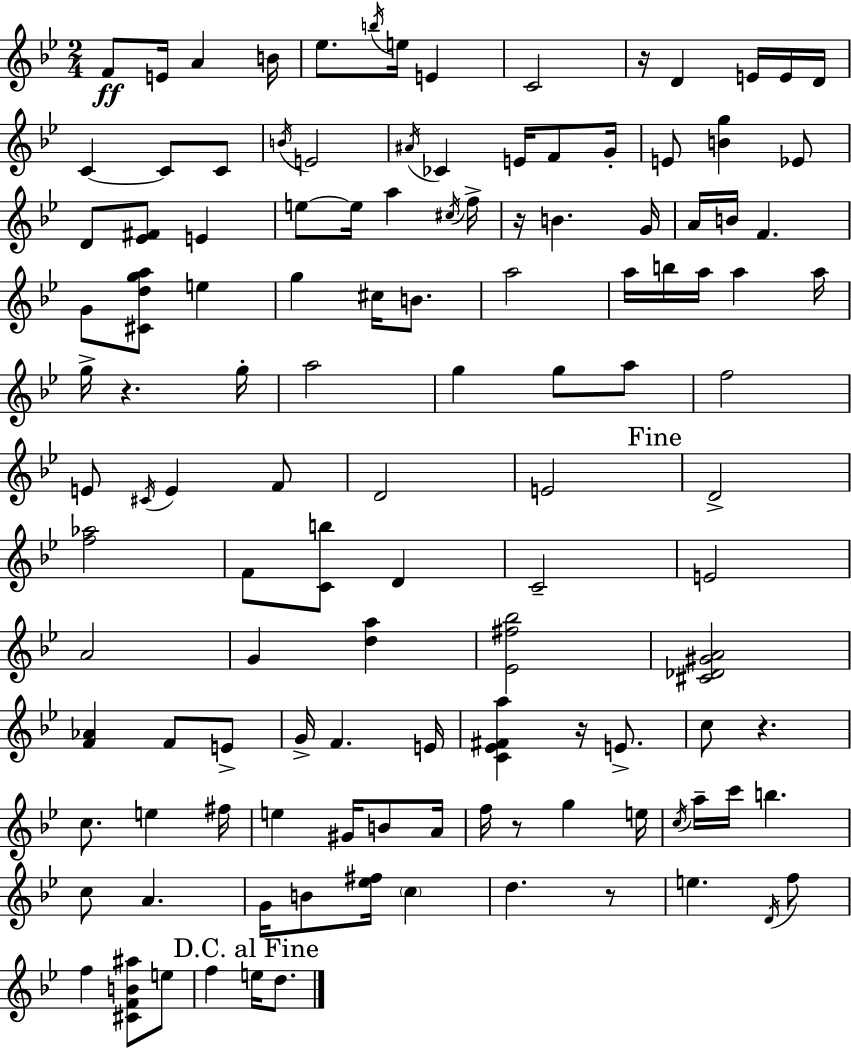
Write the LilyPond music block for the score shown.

{
  \clef treble
  \numericTimeSignature
  \time 2/4
  \key bes \major
  f'8\ff e'16 a'4 b'16 | ees''8. \acciaccatura { b''16 } e''16 e'4 | c'2 | r16 d'4 e'16 e'16 d'16 | \break c'4~ c'8 c'8 | \acciaccatura { b'16 } e'2 | \acciaccatura { ais'16 } ces'4 e'16 f'8 g'16-. | e'8 <b' g''>4 ees'8 | \break d'8 <ees' fis'>8 e'4 | e''8~ e''16 a''4 \acciaccatura { cis''16 } f''16-> | r16 b'4. g'16 | a'16 b'16 f'4. | \break g'8 <cis' d'' g'' a''>8 e''4 | g''4 cis''16 b'8. | a''2 | a''16 b''16 a''16 a''4 a''16 | \break g''16-> r4. g''16-. | a''2 | g''4 g''8 a''8 | f''2 | \break e'8 \acciaccatura { cis'16 } e'4 f'8 | d'2 | e'2 | \once \override Score.RehearsalMark.break-visibility = #begin-of-line-invisible \once \override Score.RehearsalMark.self-alignment-X = #RIGHT \mark "Fine" d'2-> | \break <f'' aes''>2 | f'8 <c' b''>8 d'4 | c'2-- | e'2 | \break a'2 | g'4 <d'' a''>4 | <ees' fis'' bes''>2 | <cis' des' gis' a'>2 | \break <f' aes'>4 f'8 e'8-> | g'16-> f'4. e'16 | <c' ees' fis' a''>4 r16 e'8.-> | c''8 r4. | \break c''8. e''4 fis''16 | e''4 gis'16 b'8 a'16 | f''16 r8 g''4 e''16 | \acciaccatura { c''16 } a''16-- c'''16 b''4. | \break c''8 a'4. | g'16 b'8 <ees'' fis''>16 \parenthesize c''4 | d''4. r8 | e''4. \acciaccatura { d'16 } f''8 | \break f''4 <cis' f' b' ais''>8 e''8 | f''4 e''16 d''8. | \once \override Score.RehearsalMark.break-visibility = #begin-of-line-invisible \once \override Score.RehearsalMark.self-alignment-X = #RIGHT \mark "D.C. al Fine" \bar "|."
}